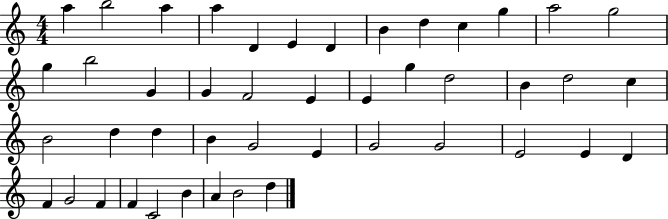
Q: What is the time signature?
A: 4/4